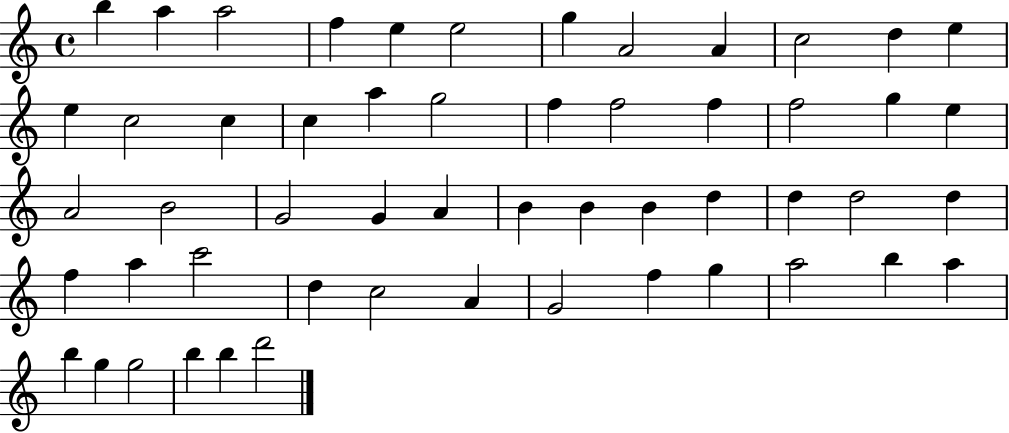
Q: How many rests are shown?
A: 0